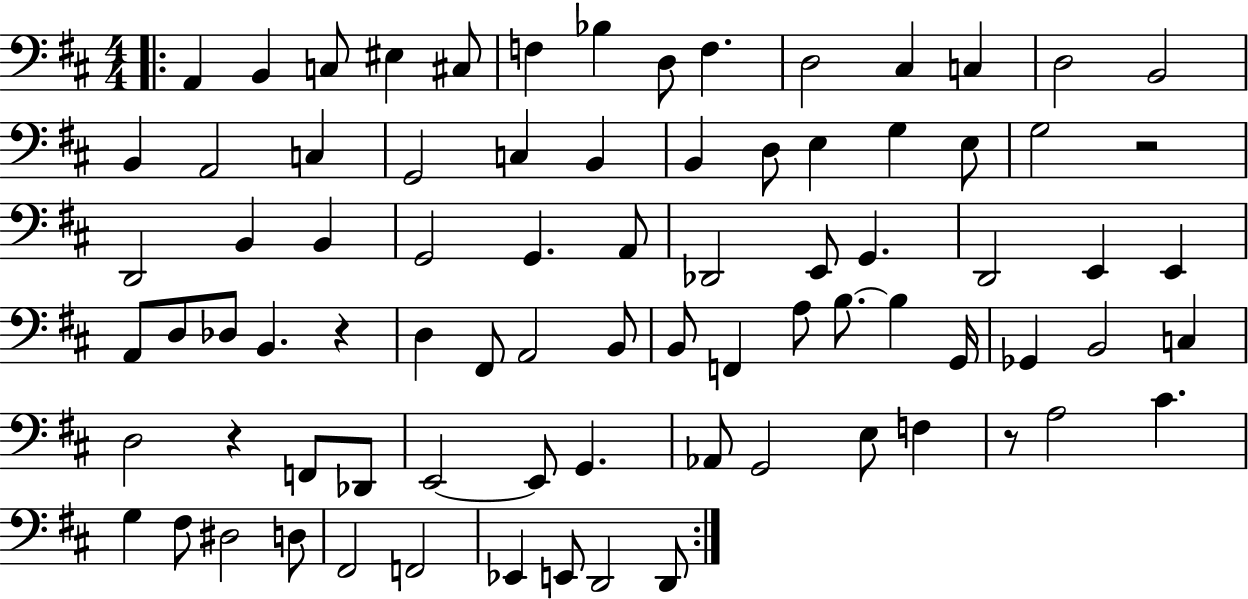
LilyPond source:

{
  \clef bass
  \numericTimeSignature
  \time 4/4
  \key d \major
  \repeat volta 2 { \bar ".|:" a,4 b,4 c8 eis4 cis8 | f4 bes4 d8 f4. | d2 cis4 c4 | d2 b,2 | \break b,4 a,2 c4 | g,2 c4 b,4 | b,4 d8 e4 g4 e8 | g2 r2 | \break d,2 b,4 b,4 | g,2 g,4. a,8 | des,2 e,8 g,4. | d,2 e,4 e,4 | \break a,8 d8 des8 b,4. r4 | d4 fis,8 a,2 b,8 | b,8 f,4 a8 b8.~ b4 g,16 | ges,4 b,2 c4 | \break d2 r4 f,8 des,8 | e,2~ e,8 g,4. | aes,8 g,2 e8 f4 | r8 a2 cis'4. | \break g4 fis8 dis2 d8 | fis,2 f,2 | ees,4 e,8 d,2 d,8 | }
}